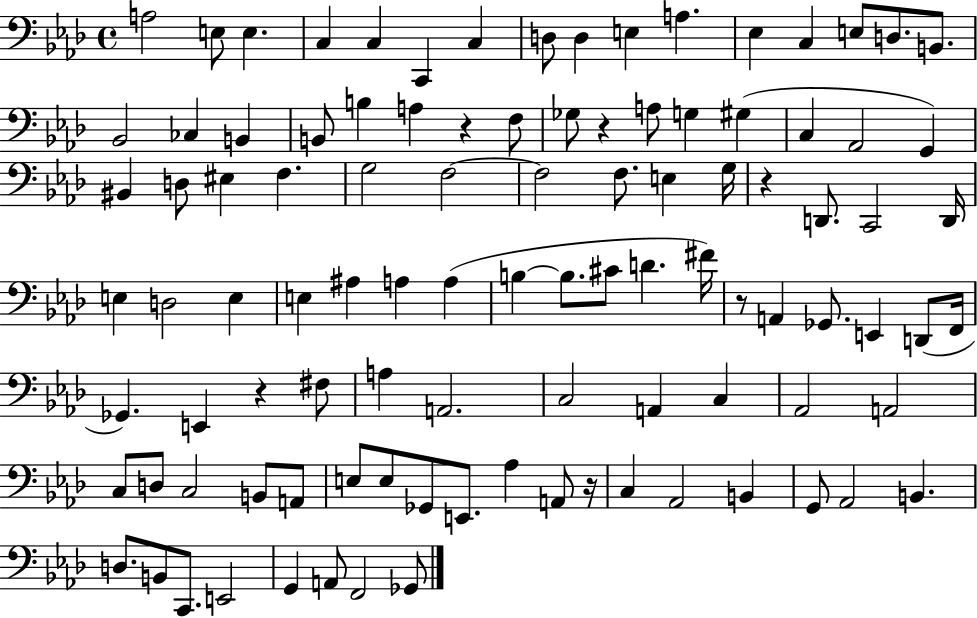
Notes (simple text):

A3/h E3/e E3/q. C3/q C3/q C2/q C3/q D3/e D3/q E3/q A3/q. Eb3/q C3/q E3/e D3/e. B2/e. Bb2/h Cb3/q B2/q B2/e B3/q A3/q R/q F3/e Gb3/e R/q A3/e G3/q G#3/q C3/q Ab2/h G2/q B#2/q D3/e E#3/q F3/q. G3/h F3/h F3/h F3/e. E3/q G3/s R/q D2/e. C2/h D2/s E3/q D3/h E3/q E3/q A#3/q A3/q A3/q B3/q B3/e. C#4/e D4/q. F#4/s R/e A2/q Gb2/e. E2/q D2/e F2/s Gb2/q. E2/q R/q F#3/e A3/q A2/h. C3/h A2/q C3/q Ab2/h A2/h C3/e D3/e C3/h B2/e A2/e E3/e E3/e Gb2/e E2/e. Ab3/q A2/e R/s C3/q Ab2/h B2/q G2/e Ab2/h B2/q. D3/e. B2/e C2/e. E2/h G2/q A2/e F2/h Gb2/e